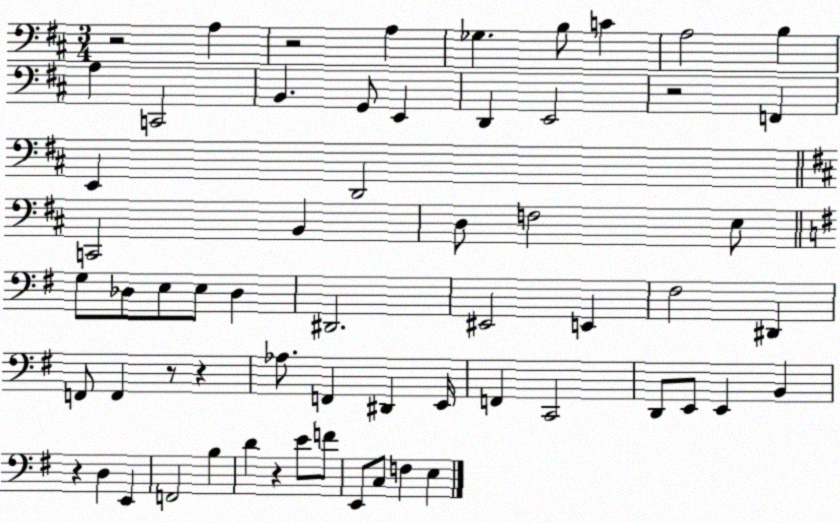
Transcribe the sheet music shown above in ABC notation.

X:1
T:
M:3/4
L:1/8
K:D clef=bass
z4 A,2 | z4 A,2 | _G,3 B, =C2 | A,4 B,2 |
A,2 =C,,4 | B,,3 G,, E,,2 | D,,2 E,,4 | z4 =F,,2 |
E,,2 D,,4 ||
K:D clef=bass
=C,,4 B,,2 | D, =F,4 E, ||
K:Em clef=bass
G, _D, E, E, _D,2 | ^D,,6 | ^E,,4 =E,,2 | F,4 ^D,,2 |
=F,, =F,,2 z z2 | _A,3/2 =F,,2 ^D,,2 E,,/2 | =F,,2 C,,4 | D,, E,, E,,2 B,,2 |
z2 D,2 E,,2 | =F,,4 B,2 | D2 z2 E =F | E,, C, =F,2 E,2 |]